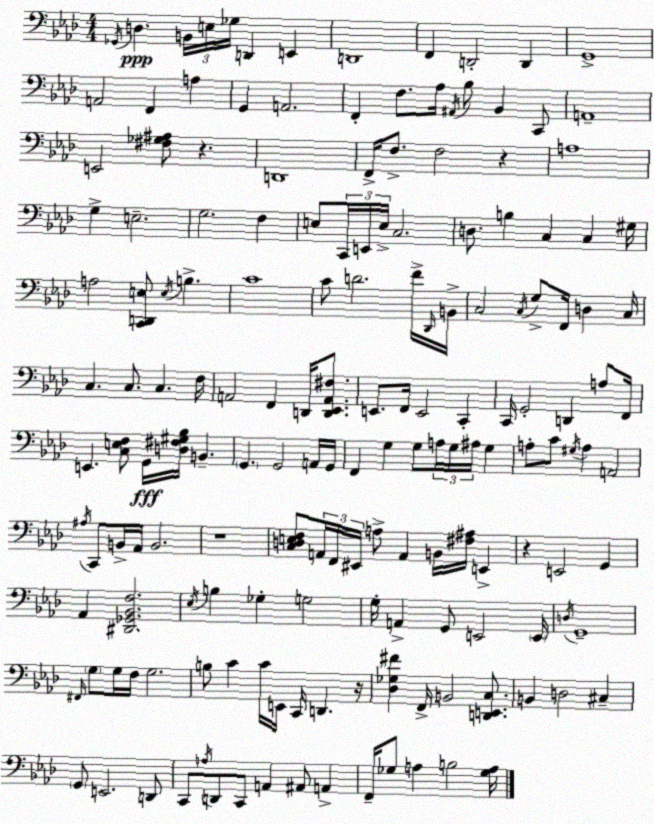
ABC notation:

X:1
T:
M:4/4
L:1/8
K:Ab clef=bass
{/_G,,/2} !ppp!=D,3 (3=B,,/2 =E,/2 _G,/2 =D,,2 =E,,2 | =D,,8 | F,,2 .=D,,4 =D,,2 | !accent!G,,8 |
=A,,4 F,,2 =A,2 | G,,2 =A,,6 | .F,,2 F,3/2 A,/2 {/^A,,/2} B, B,,2 C,, | !tenuto!=A,,8 |
=E,,4 [^F,_G,^A,] z3 | =D,,8 | !accent!F,,/2 !accent!F,3/2 F,4 z2 | =A,8 |
!accent!G,2 !tenuto!=E,6 | G,6 F,2 | =E, (3C,,/2 =E,,/2 !accent!=E,/2 C,6 | =D,3/2 =B,2 C,2 C,2 ^G,/2 |
=A,4 [C,,=D,,=E,] {/=E,/2} !accent!=B,3 | C8 | C =D6 !accent!F/2 {_D,,/2} !accent!=B,,/2 | C,4 {/C,/2} !accent!G, F,,/2 =D,2 C,/2 |
C,3 C,3/2 C,3 F,/2 | =A,,4 F,,2 =D,,/2 [=D,,E,,=A,,^F,]3/2 | =E,,3/2 F,,/2 =E,,4 .C,,2 | C,,/2 .G,,4 =D,,2 =A, F,,/2 |
=E,,3 [C,=E,F,] !fff!G,,/2 [=D,^F,^G,B,]/2 !tenuto!=B,,3 | G,,3 G,,4 =A,,/2 G,,/2 | F,,2 G,2 G, (3=A,/2 G,/2 ^A,/2 G,2 | .=A, C {/^G,/2} =A,2 =A,,4 |
{/^A,/2} C,, !accent!=B,,/2 _A,,/2 =B,,6 | z8 | [C,=D,=E,F,] (3=A,,/2 F,,/2 ^E,,/2 !accent!=A, =A,,2 =B,,/2 [^F,^A,]/2 !accent!=E,,2 | z2 =E,,4 G,,2 |
A,,2 [^D,,_G,,B,,F,]6 | {/E,/2} =B,2 ._G,2 =G,4 | .G,/2 !accent!=A,,2 G,, =E,,4 =E,,/2 | {/=D,/2} !tenuto!G,,8 |
{^F,,/2} G, G,/2 =F,/2 G,6 | =B, C2 C/2 =E,,/2 C,,/2 =D,,3 z/2 | [D,_G,^F]2 !accent!=F,,/2 =B,,4 [=D,,=E,,C,]3/2 | =B,,2 =D,4 !tenuto!^C,2 |
G,, =E,,6 =D,, | C,, {/=A,/2} =D,, C,, =A,,2 ^A,, !accent!=A,,2 | !tenuto!F,,/2 _G, =A,2 =B,4 [_G,=A,]/2 |]